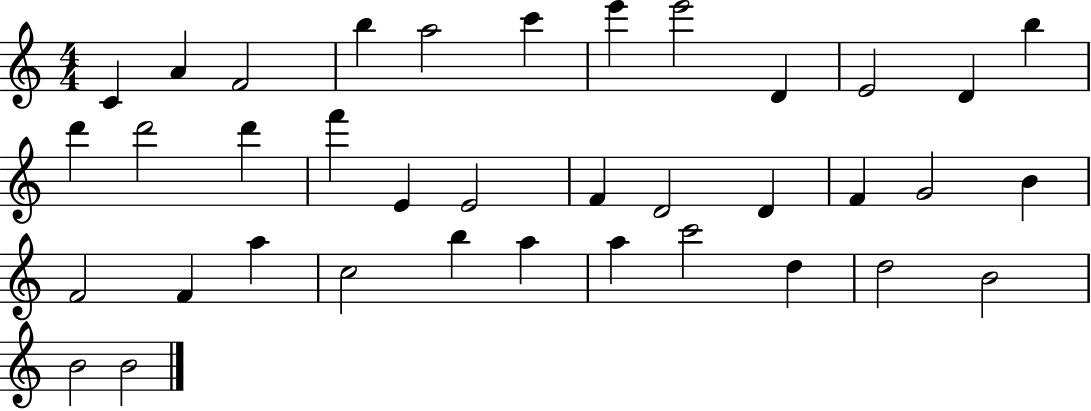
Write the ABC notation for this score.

X:1
T:
M:4/4
L:1/8
K:C
C2 A2 F4 | b2 a4 c'2 | e'2 e'4 D2 | E4 D2 b2 |
d'2 d'4 d'2 | f'2 E2 E4 | F2 D4 D2 | F2 G4 B2 |
F4 F2 a2 | c4 b2 a2 | a2 c'4 d2 | d4 B4 |
B4 B4 |]